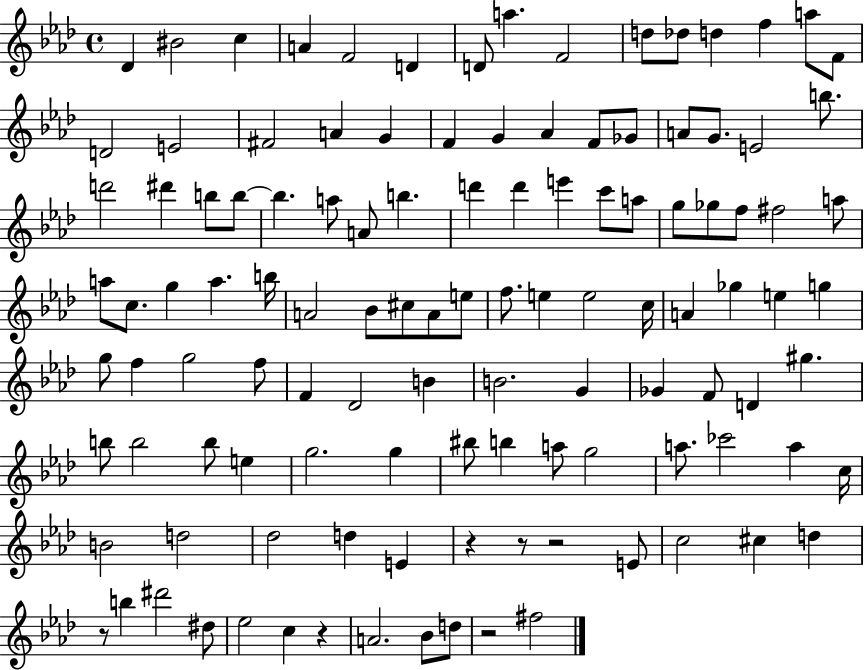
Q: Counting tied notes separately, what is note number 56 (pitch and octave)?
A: A4